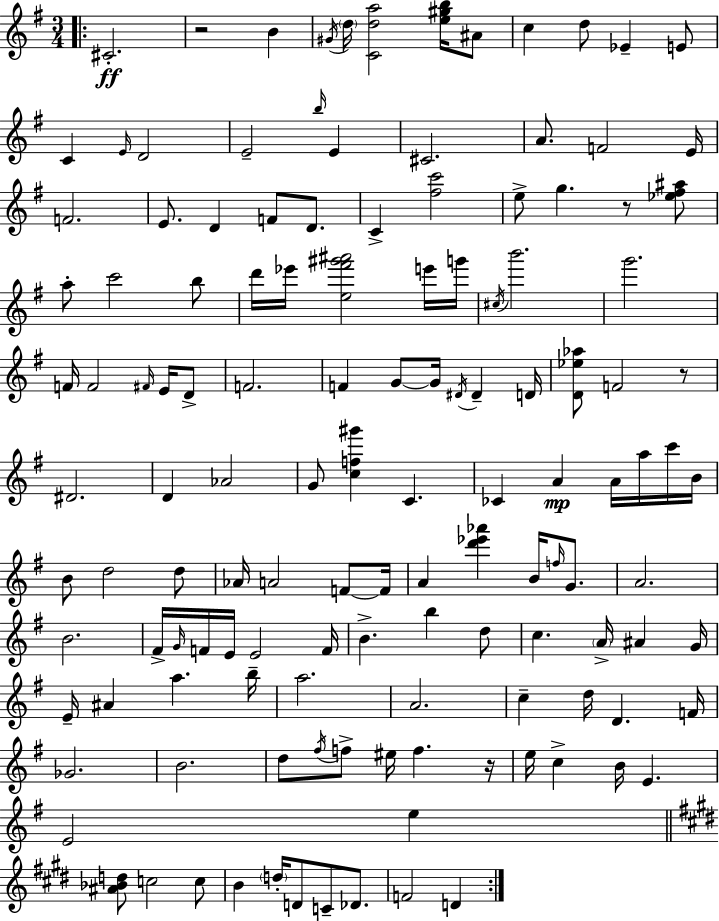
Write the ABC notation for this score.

X:1
T:
M:3/4
L:1/8
K:Em
|: !ff!.^C6 | z4 B2 | {/^G/2} d/2 [Cda]4 [e^gb]/2 ^A | c2 d !tenuto!_E2 =E |
C2 {E/2} D4 | !tenuto!E4 {b/2} E2 | ^C6 | A3/2 =F4 E/2 |
=F6 | E3/2 D2 =F D3/2 | !accent!C2 [fc']4 | !accent!e g3 z [_ef^a] |
.a c'4 b | d'/2 _e'/2 [=ef'^g'^a']4 =e'/2 =g'/2 | {/^c/2} b'6 | g'6 |
=F/2 =F4 {^F/2} E/2 !accent!D | =F6 | =F2 G- G/2 {/^D/2} !tenuto!^D2 =D/2 | [D_e_a] =F4 z |
^D6 | D2 _A4 | G [c=f^g']2 C3 | _C2 !mp!A2 A/2 a/2 =c'/2 B/2 |
B d4 d | _A/2 =A4 =F- =F/2 | A2 [d'_e'_a']2 B/2 {=f/2} G3/2 | A6 |
B6 | !accent!F/2 {G/2} =F/2 E/2 E4 =F/2 | !accent!B3 b2 d | c3 !accent!A/2 ^A2 G/2 |
!tenuto!E/2 ^A2 =a3 !tenuto!b/2 | a6 | A6 | !tenuto!c2 d/2 D3 =F/2 |
_G6 | B6 | d {/f/2} !accent!=f ^e/2 =f3 z/2 | e/2 !accent!c2 B/2 E3 |
E4 e2 ||
K:E
[^A_B=d] =c4 =c | B2 .=d/2 =D !tenuto!=C _D3/2 | =F4 =D2 :|